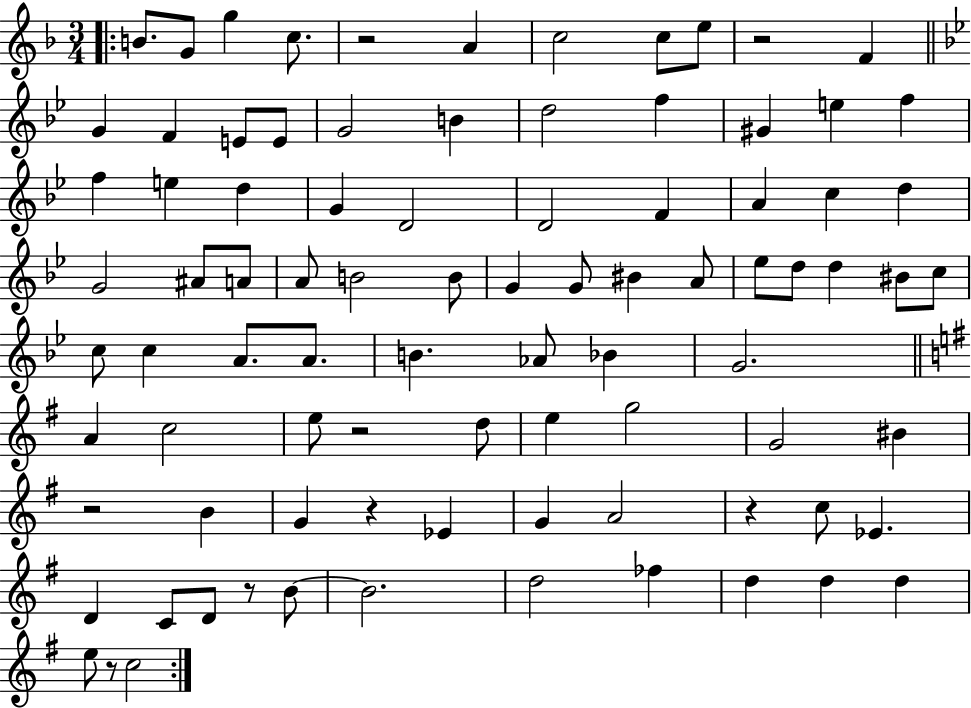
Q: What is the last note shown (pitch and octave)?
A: C5